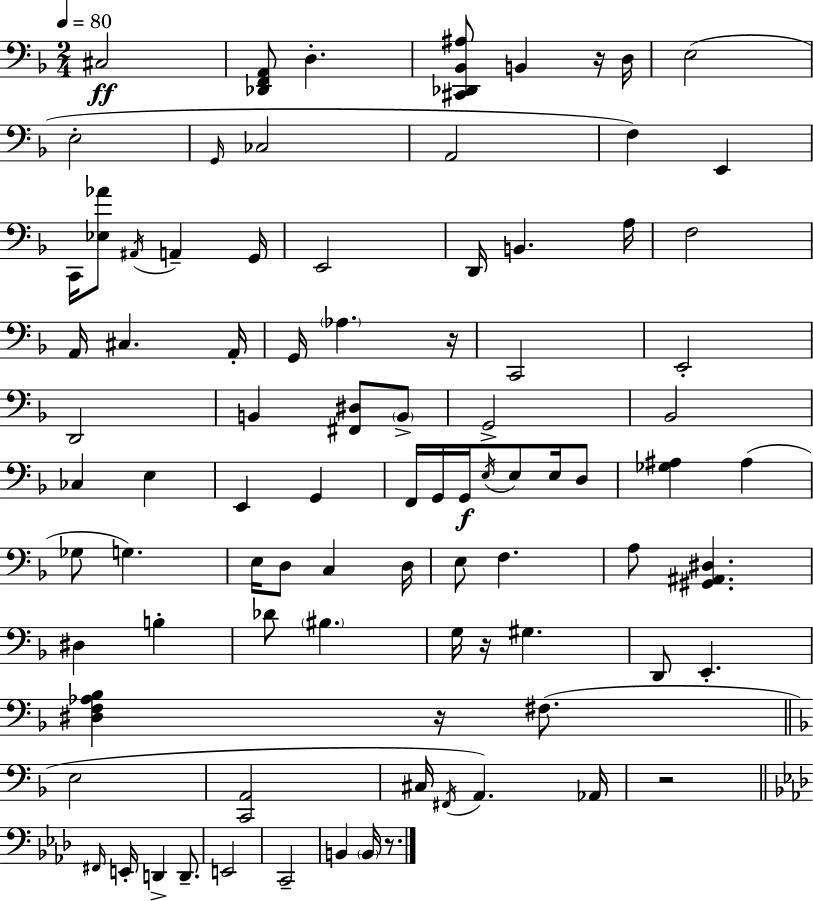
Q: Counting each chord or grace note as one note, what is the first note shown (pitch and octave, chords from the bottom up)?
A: C#3